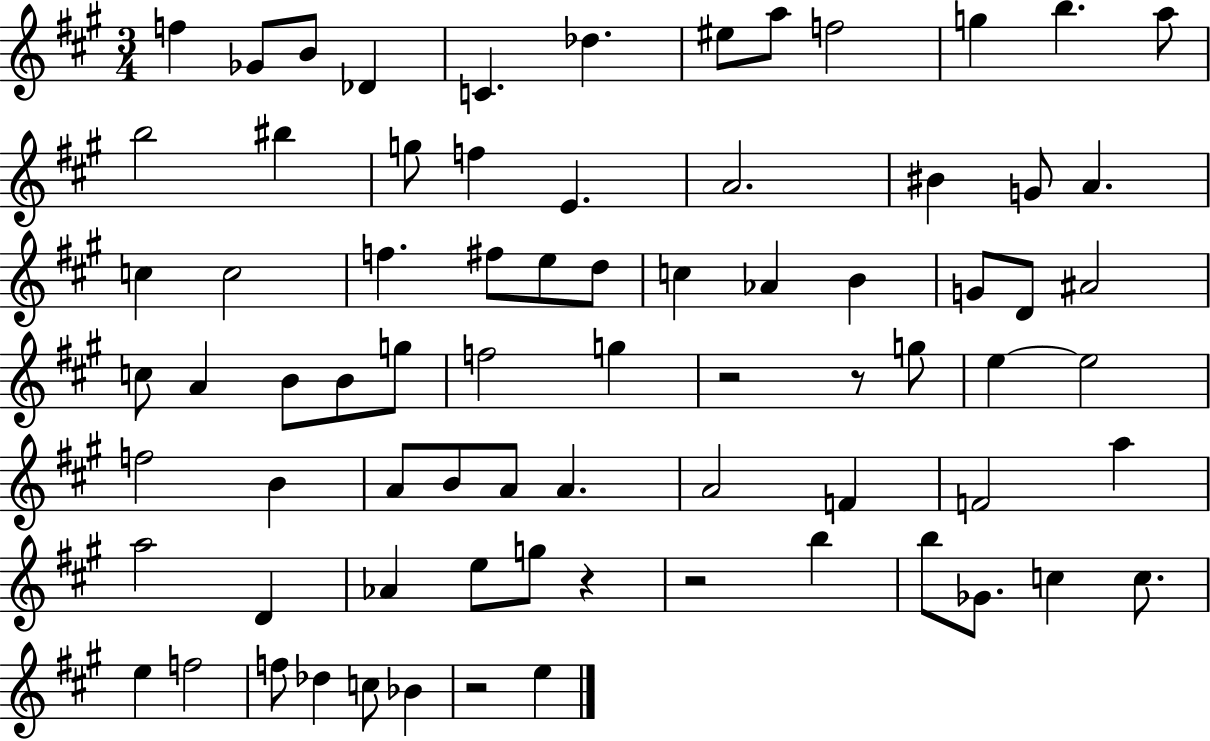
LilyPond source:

{
  \clef treble
  \numericTimeSignature
  \time 3/4
  \key a \major
  f''4 ges'8 b'8 des'4 | c'4. des''4. | eis''8 a''8 f''2 | g''4 b''4. a''8 | \break b''2 bis''4 | g''8 f''4 e'4. | a'2. | bis'4 g'8 a'4. | \break c''4 c''2 | f''4. fis''8 e''8 d''8 | c''4 aes'4 b'4 | g'8 d'8 ais'2 | \break c''8 a'4 b'8 b'8 g''8 | f''2 g''4 | r2 r8 g''8 | e''4~ e''2 | \break f''2 b'4 | a'8 b'8 a'8 a'4. | a'2 f'4 | f'2 a''4 | \break a''2 d'4 | aes'4 e''8 g''8 r4 | r2 b''4 | b''8 ges'8. c''4 c''8. | \break e''4 f''2 | f''8 des''4 c''8 bes'4 | r2 e''4 | \bar "|."
}